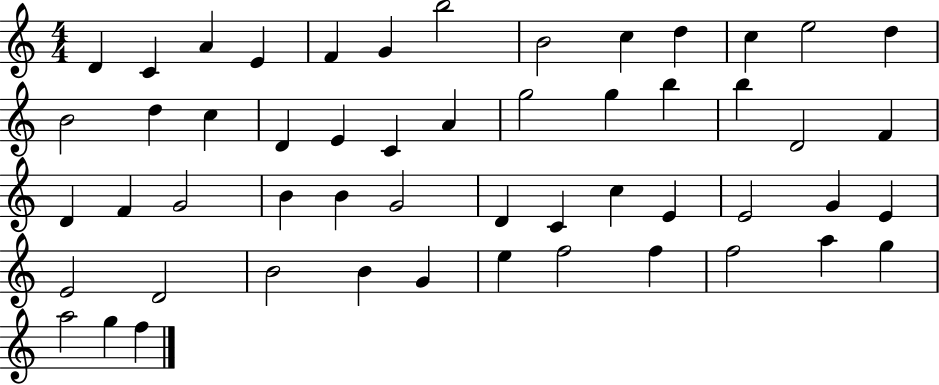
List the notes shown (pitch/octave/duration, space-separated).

D4/q C4/q A4/q E4/q F4/q G4/q B5/h B4/h C5/q D5/q C5/q E5/h D5/q B4/h D5/q C5/q D4/q E4/q C4/q A4/q G5/h G5/q B5/q B5/q D4/h F4/q D4/q F4/q G4/h B4/q B4/q G4/h D4/q C4/q C5/q E4/q E4/h G4/q E4/q E4/h D4/h B4/h B4/q G4/q E5/q F5/h F5/q F5/h A5/q G5/q A5/h G5/q F5/q